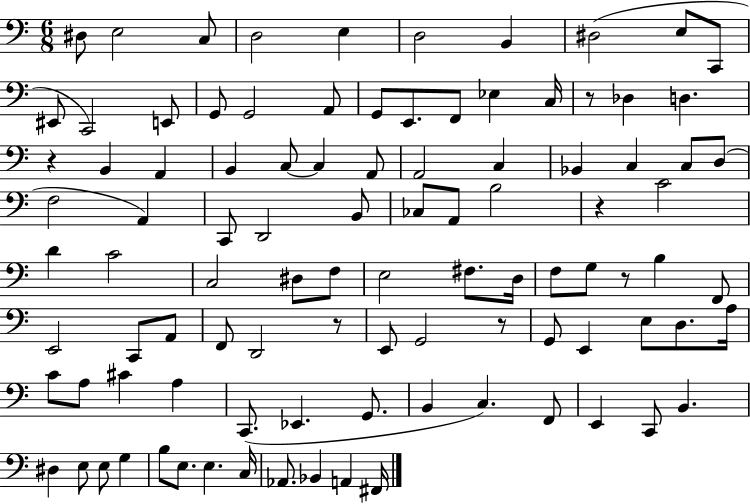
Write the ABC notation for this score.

X:1
T:
M:6/8
L:1/8
K:C clef=bass
^D, E,4 C, | D,4 E,2 | D,4 B,,2 | (^D,4 E, C,, |
^E,, C,,4) =E,, | G,, G,,4 A,, | G,, E,,3/2 F,, _E,2 C,/2 | z _D,2 =D,3 |
z2 B,,2 A,,2 | B,,2 C,- C,2 A,, | A,,4 C,2 | _B,,2 C,2 C, (D, |
F,4 A,,2) | C,, D,,4 B,, | _C, A,, B,4 | z2 C4 |
D2 C4 | C,4 ^D, F, | E,4 ^F,3/2 D,/2 | F, G, z B,2 F,, |
E,,4 C,, A,, | F,, D,,4 z | E,, G,,4 z | G,, E,,2 E, D,3/2 A,/2 |
C A, ^C2 A,2 | (C,,3/2 _E,,3 G,,3/2 | B,,2 C,3) F,, | E,,2 C,, B,,3 |
^D,2 E, E, G,2 | B, E,3/2 E,3 C,/2 | _A,,3/2 _B,,2 =A,,2 ^F,,/2 |]